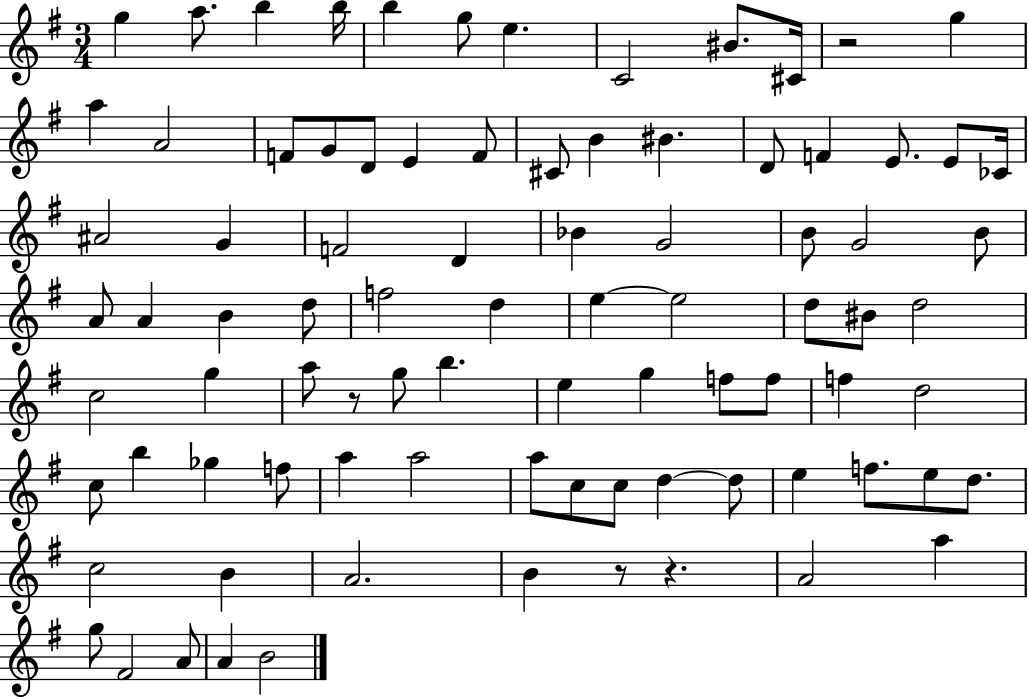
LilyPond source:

{
  \clef treble
  \numericTimeSignature
  \time 3/4
  \key g \major
  g''4 a''8. b''4 b''16 | b''4 g''8 e''4. | c'2 bis'8. cis'16 | r2 g''4 | \break a''4 a'2 | f'8 g'8 d'8 e'4 f'8 | cis'8 b'4 bis'4. | d'8 f'4 e'8. e'8 ces'16 | \break ais'2 g'4 | f'2 d'4 | bes'4 g'2 | b'8 g'2 b'8 | \break a'8 a'4 b'4 d''8 | f''2 d''4 | e''4~ e''2 | d''8 bis'8 d''2 | \break c''2 g''4 | a''8 r8 g''8 b''4. | e''4 g''4 f''8 f''8 | f''4 d''2 | \break c''8 b''4 ges''4 f''8 | a''4 a''2 | a''8 c''8 c''8 d''4~ d''8 | e''4 f''8. e''8 d''8. | \break c''2 b'4 | a'2. | b'4 r8 r4. | a'2 a''4 | \break g''8 fis'2 a'8 | a'4 b'2 | \bar "|."
}